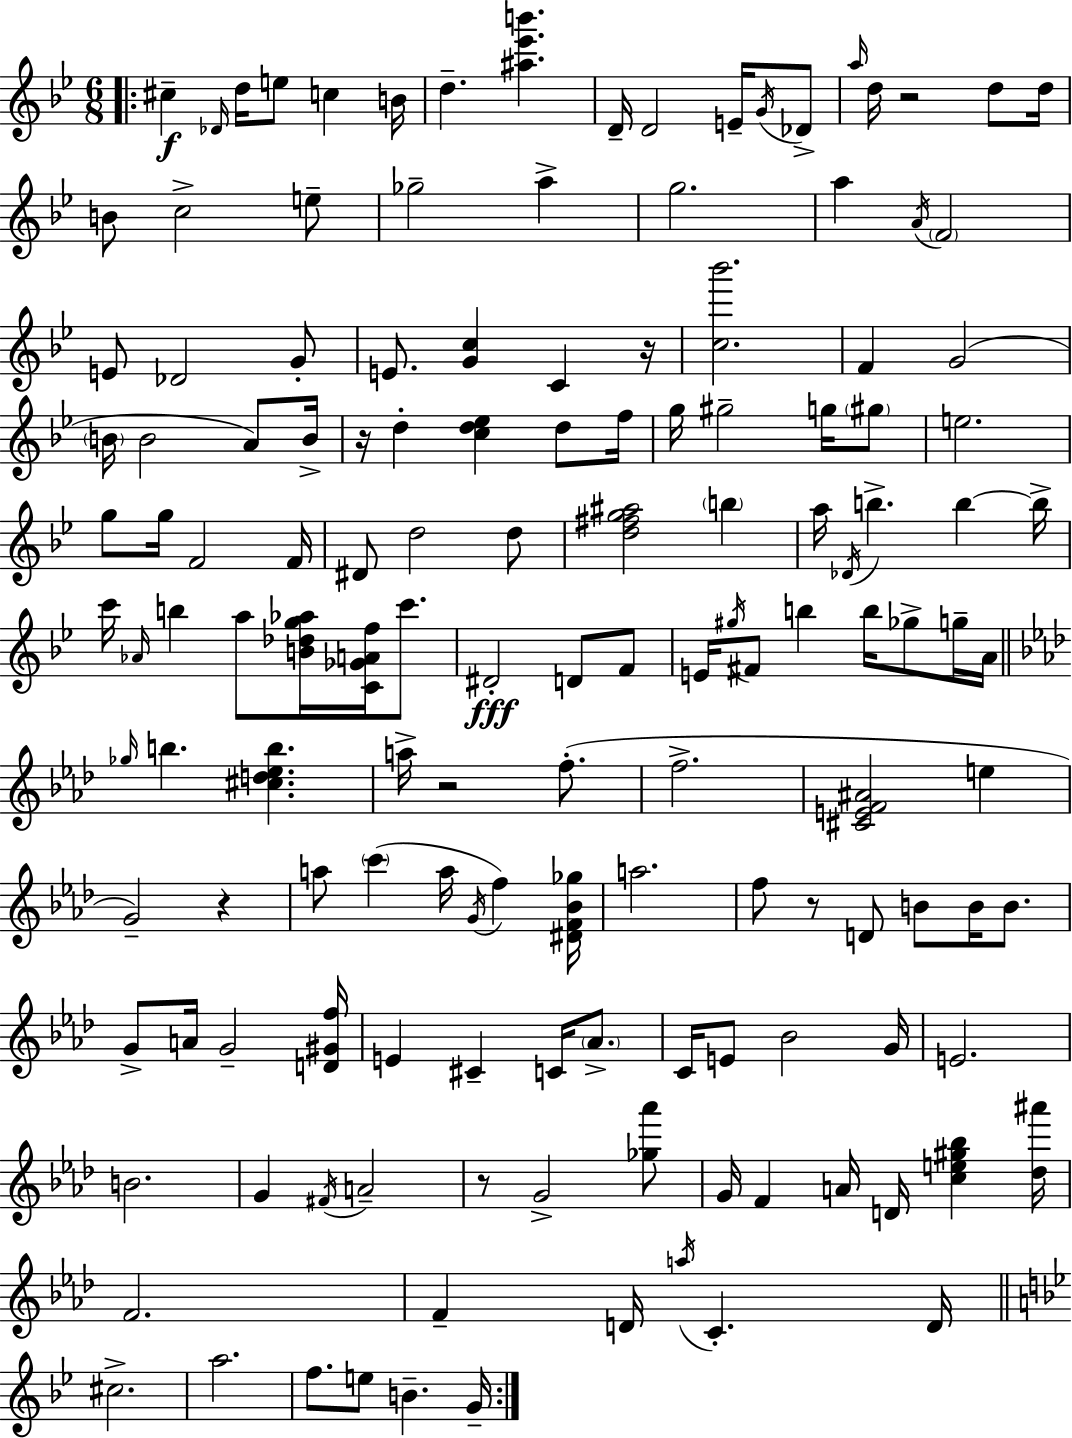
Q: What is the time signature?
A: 6/8